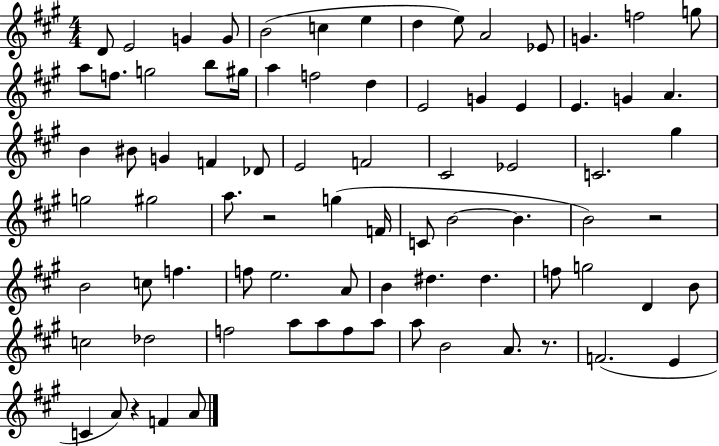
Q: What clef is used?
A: treble